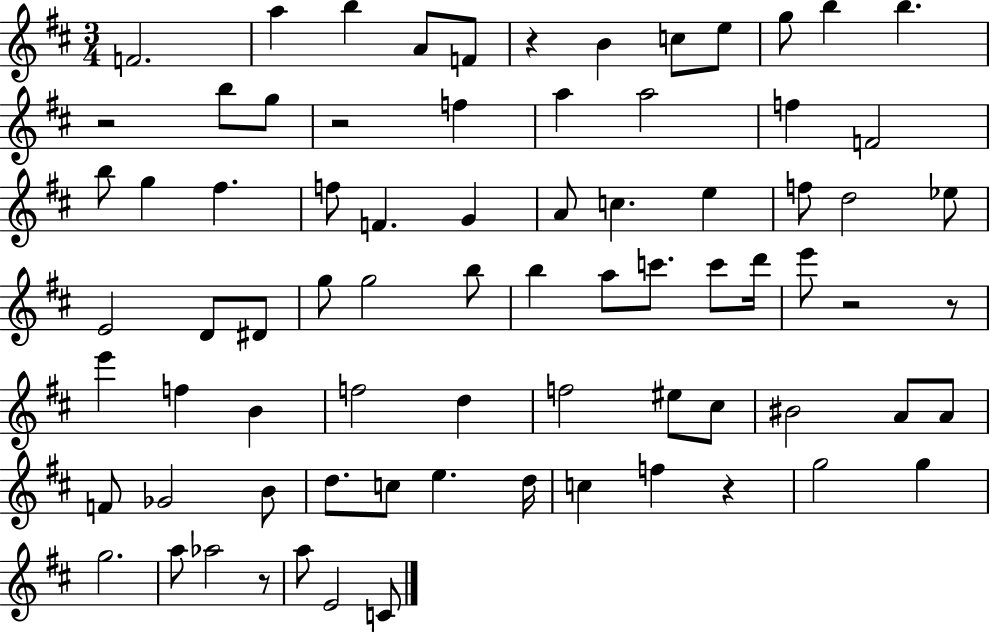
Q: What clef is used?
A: treble